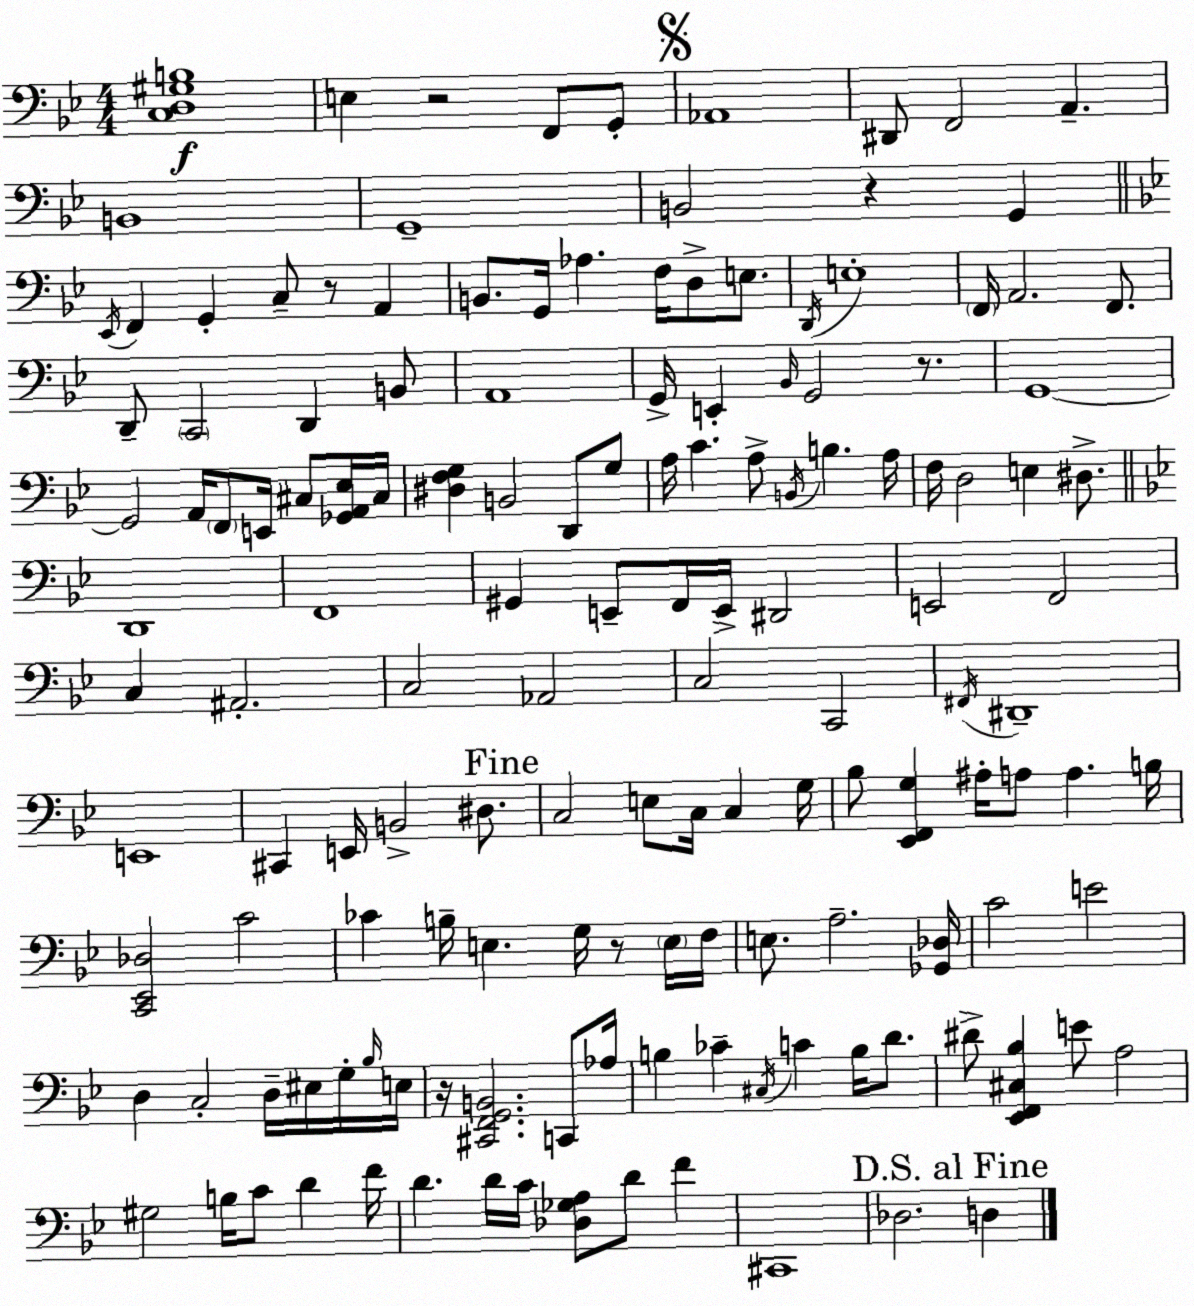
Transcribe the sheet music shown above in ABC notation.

X:1
T:
M:4/4
L:1/8
K:Bb clef=bass
!f![C,D,^G,=B,]8 | =E,2 z4 F,, .G,, !segno!| _A,,8 | ^D,, F,,4 !tenuto!A,,3 |
=B,,8 | !tenuto!G,,8 | =B,,4 z2 G,,2 ||
K:Bb clef=bass
{/E,,/2} F,,2 .G,,2 !tenuto!C, z A,,2 | =B,,3/2 G,,/2 _A,3 F,/2 !accent!D, =E,3/2 | {/D,,/2} .=E,8 | F,,/2 A,,6 F,,3/2 |
!tenuto!D,, C,,4 D,,2 =B,, | A,,8 | !accent!G,,/2 .=E,,2 {B,,/2} G,,4 z3/2 | G,,8- |
G,,4 A,,/2 F,, =E,,/2 ^C, [_G,,A,,_E,]/2 ^C,/2 | [^D,F,G,]2 =B,,4 =D,, G, | A,/2 C3 !accent!A, {/=B,,/2} =B,3 A,/2 | F,/2 D,4 =E,2 !accent!^D,3/2 ||
K:Bb clef=bass
D,,8 | F,,8 | ^G,,2 !tenuto!=E,, F,,/2 !accent!=E,,/2 ^D,,4 | =E,,4 F,,4 |
C,2 .^A,,6 | C,4 _A,,4 | C,4 C,,4 | {/^F,,/2} !tenuto!^D,,8 |
=E,,8 | ^C,,2 =E,,/2 !accent!=B,,4 ^D,3/2 "^Fine"| C,4 =E, C,/2 C,2 G,/2 | B, [E,,F,,G,]2 .^A,/2 =A, =A,3 =B,/2 |
[C,,E,,_D,]4 C4 | _C2 !tenuto!=B,/2 =E,3 G,/2 z =E,/2 F,/2 | =E,3/2 !tenuto!A,6 [_G,,_D,]/2 | C4 =E4 |
D,2 .C,4 !tenuto!D,/2 ^E,/2 .G,/2 {B,/2} =E,/2 | z/2 [^C,,F,,G,,=B,,]6 =C,, _A,/2 | =B,2 !tenuto!_C2 {/^C,/2} =C2 =B,/2 D3/2 | !accent!^D [E,,F,,^C,B,]2 =E A,4 |
^G,4 =B,/2 C D2 F/2 | D3 D/2 C/2 [_D,_G,A,] =D F2 | ^C,,8 | _D,6 =D,2 "^D.S. al Fine"|]